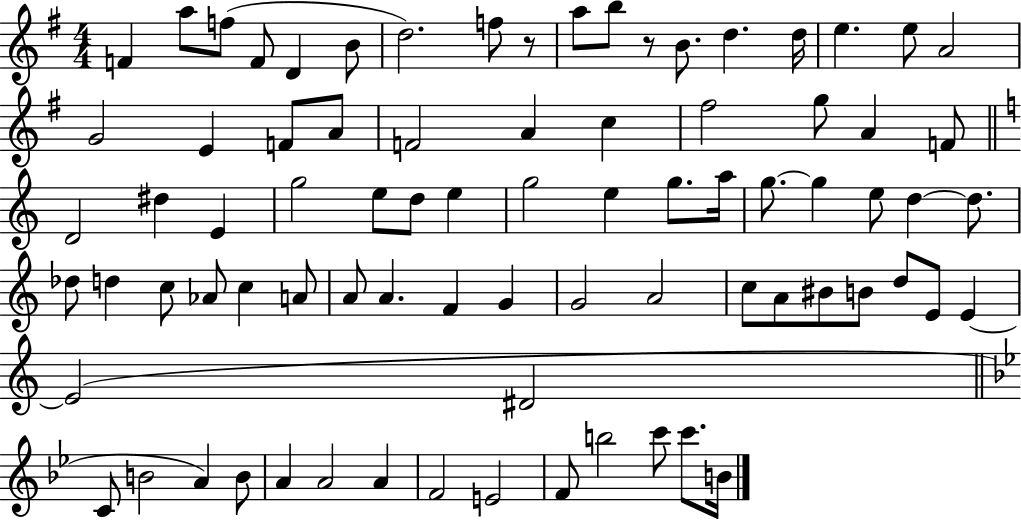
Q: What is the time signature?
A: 4/4